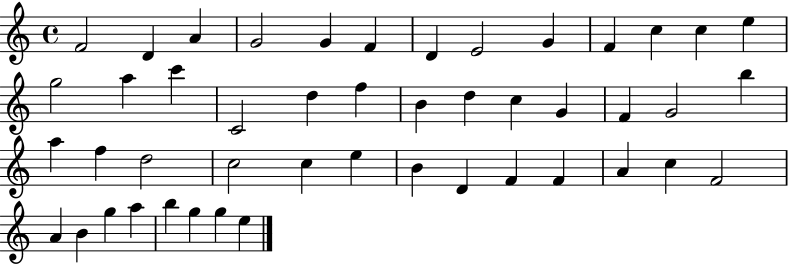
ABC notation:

X:1
T:
M:C
L:1/8
K:C
F4 D2 A2 | G4 G2 F2 | D2 E4 G2 | F2 c2 c2 e2 |
g4 a2 c'2 | C4 d2 f2 | B2 d2 c2 G2 | F2 G4 b2 |
a2 f2 d4 | c4 c2 e2 | B2 D2 F2 F2 | A2 c2 F4 |
A2 B2 g2 a2 | b2 g2 g2 e2 |]